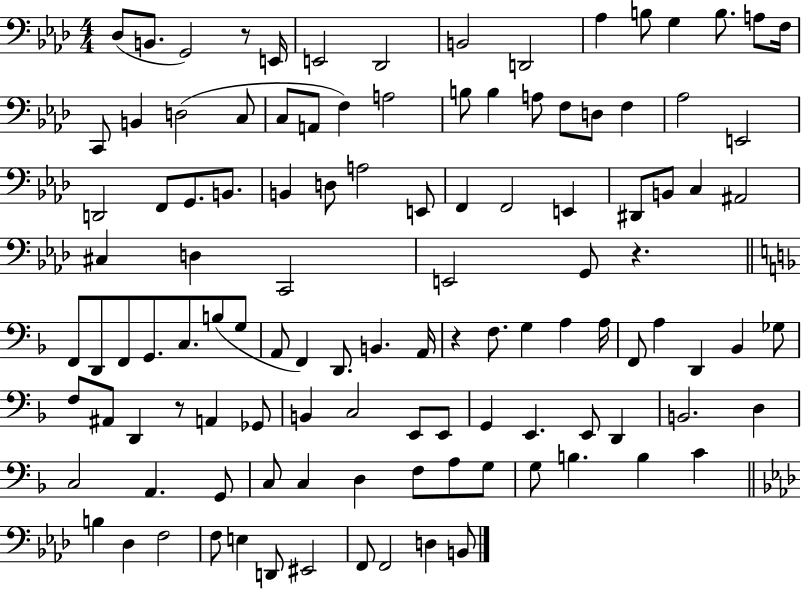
Db3/e B2/e. G2/h R/e E2/s E2/h Db2/h B2/h D2/h Ab3/q B3/e G3/q B3/e. A3/e F3/s C2/e B2/q D3/h C3/e C3/e A2/e F3/q A3/h B3/e B3/q A3/e F3/e D3/e F3/q Ab3/h E2/h D2/h F2/e G2/e. B2/e. B2/q D3/e A3/h E2/e F2/q F2/h E2/q D#2/e B2/e C3/q A#2/h C#3/q D3/q C2/h E2/h G2/e R/q. F2/e D2/e F2/e G2/e. C3/e. B3/e G3/e A2/e F2/q D2/e. B2/q. A2/s R/q F3/e. G3/q A3/q A3/s F2/e A3/q D2/q Bb2/q Gb3/e F3/e A#2/e D2/q R/e A2/q Gb2/e B2/q C3/h E2/e E2/e G2/q E2/q. E2/e D2/q B2/h. D3/q C3/h A2/q. G2/e C3/e C3/q D3/q F3/e A3/e G3/e G3/e B3/q. B3/q C4/q B3/q Db3/q F3/h F3/e E3/q D2/e E#2/h F2/e F2/h D3/q B2/e